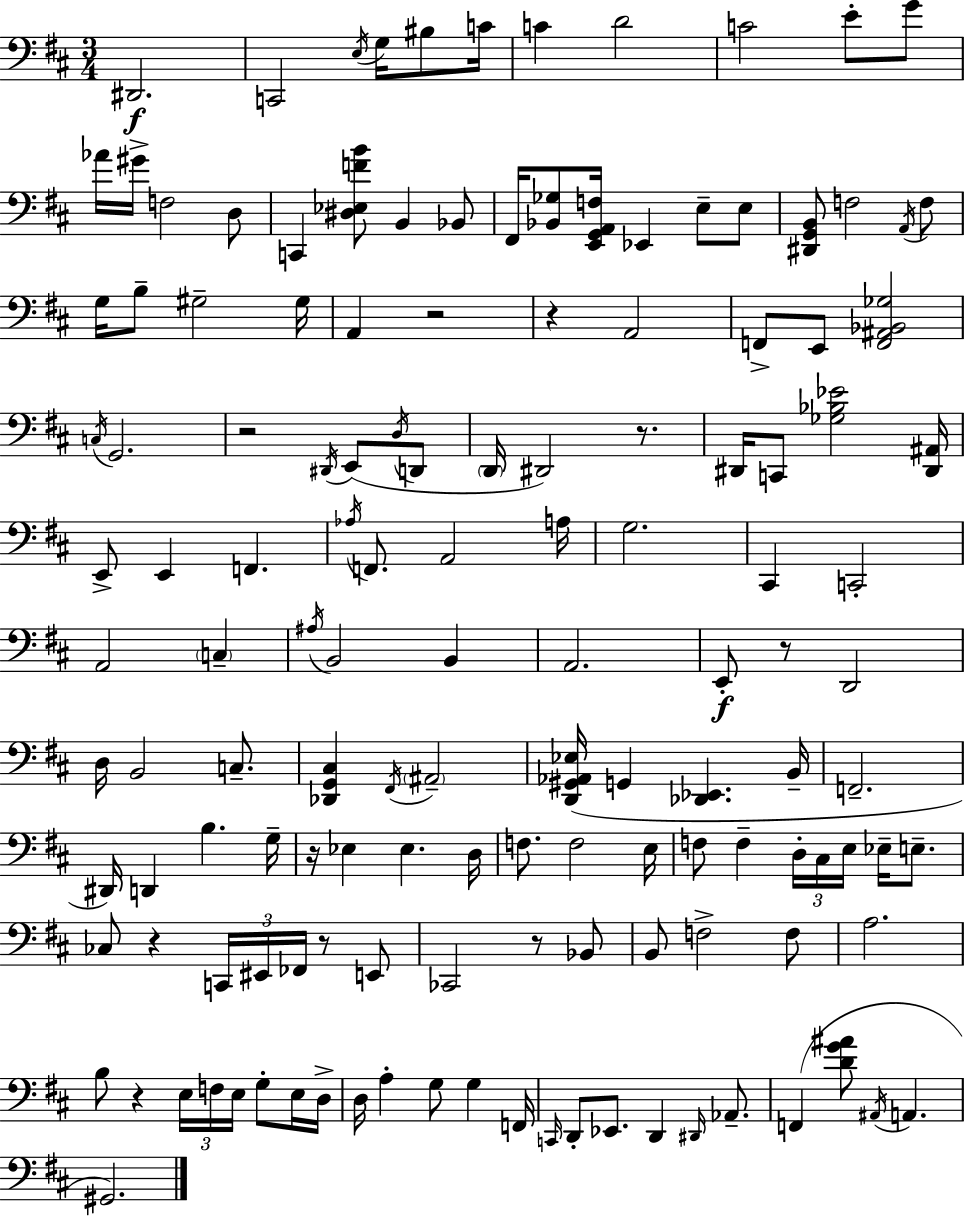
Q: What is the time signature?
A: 3/4